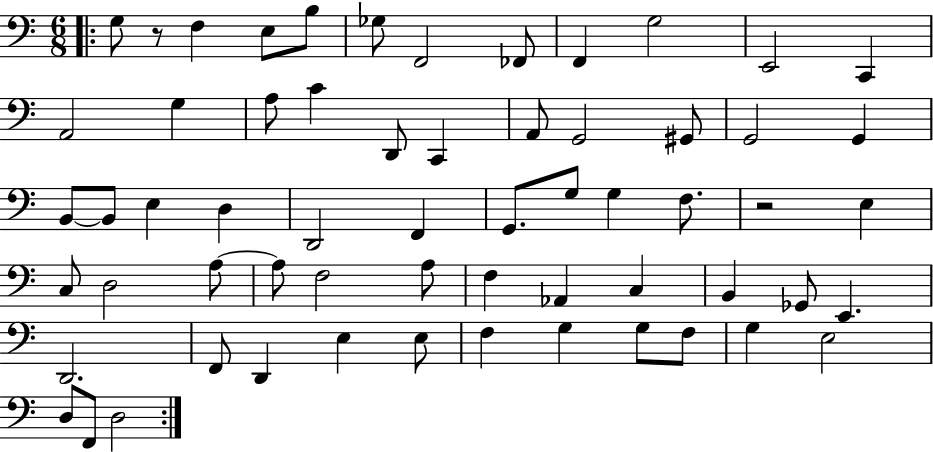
{
  \clef bass
  \numericTimeSignature
  \time 6/8
  \key c \major
  \repeat volta 2 { \bar ".|:" g8 r8 f4 e8 b8 | ges8 f,2 fes,8 | f,4 g2 | e,2 c,4 | \break a,2 g4 | a8 c'4 d,8 c,4 | a,8 g,2 gis,8 | g,2 g,4 | \break b,8~ b,8 e4 d4 | d,2 f,4 | g,8. g8 g4 f8. | r2 e4 | \break c8 d2 a8~ | a8 f2 a8 | f4 aes,4 c4 | b,4 ges,8 e,4. | \break d,2. | f,8 d,4 e4 e8 | f4 g4 g8 f8 | g4 e2 | \break d8 f,8 d2 | }
}